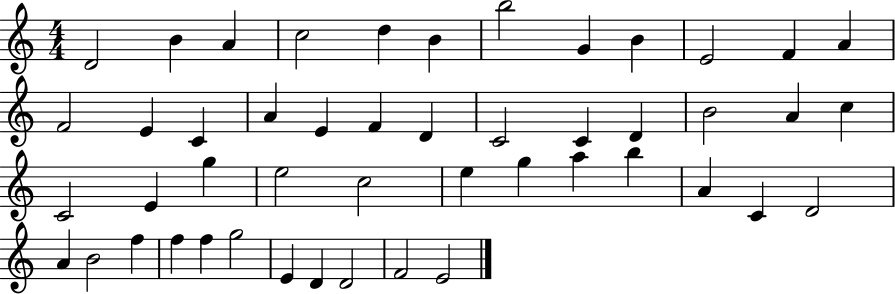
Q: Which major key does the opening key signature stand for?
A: C major